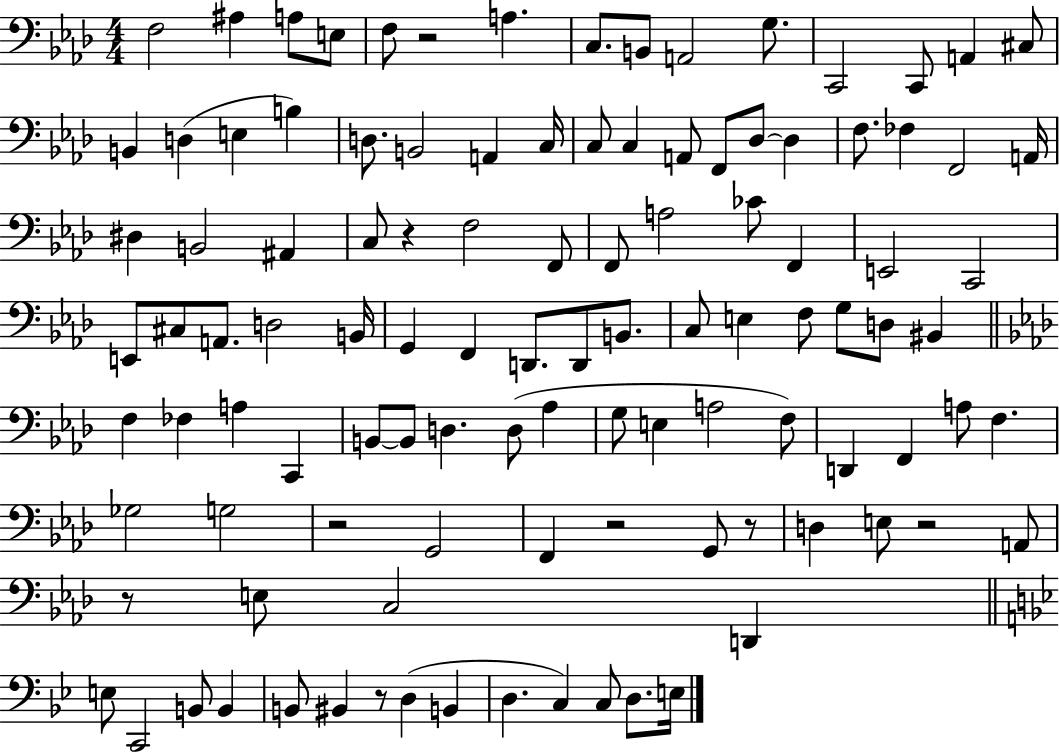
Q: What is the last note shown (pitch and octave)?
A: E3